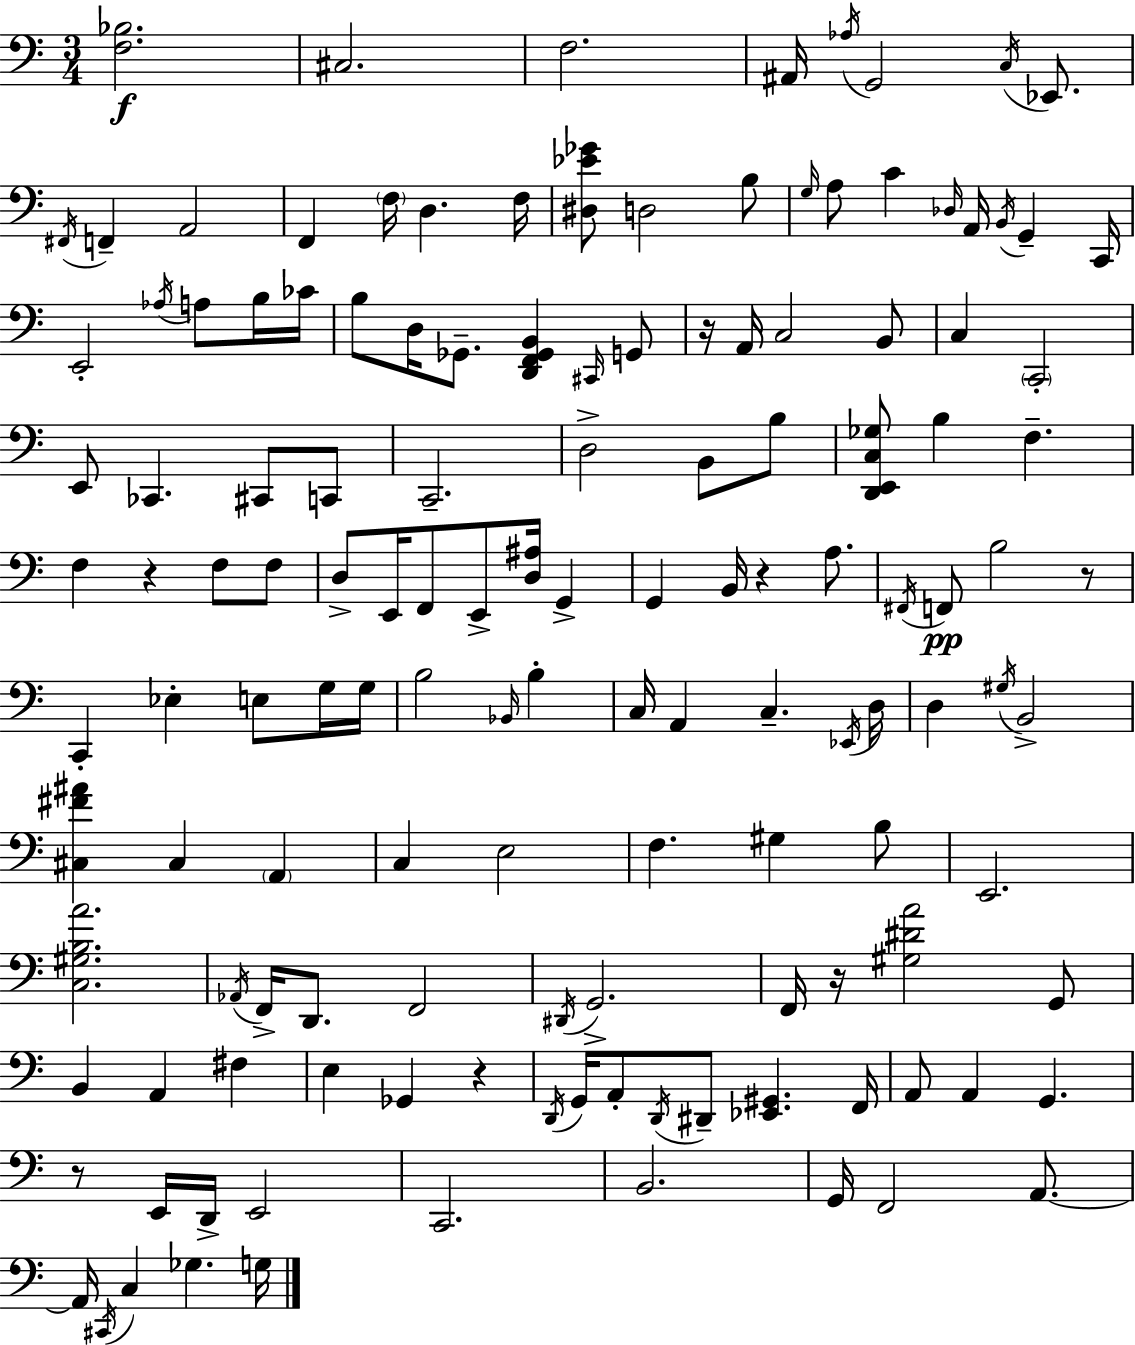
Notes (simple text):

[F3,Bb3]/h. C#3/h. F3/h. A#2/s {Ab3/s} G2/h {C3/s} Eb2/e. {F#2/s} F2/q A2/h F2/q F3/s D3/q. F3/s [D#3,Eb4,Gb4]/e D3/h B3/e {G3/s} A3/e C4/q {Db3/s} A2/s {B2/s} G2/q C2/s E2/h {Ab3/s} A3/e B3/s Cb4/s B3/e D3/s Gb2/e. [D2,F2,Gb2,B2]/q {C#2/s} G2/e R/s A2/s C3/h B2/e C3/q C2/h E2/e Cb2/q. C#2/e C2/e C2/h. D3/h B2/e B3/e [D2,E2,C3,Gb3]/e B3/q F3/q. F3/q R/q F3/e F3/e D3/e E2/s F2/e E2/e [D3,A#3]/s G2/q G2/q B2/s R/q A3/e. {F#2/s} F2/e B3/h R/e C2/q Eb3/q E3/e G3/s G3/s B3/h {Bb2/s} B3/q C3/s A2/q C3/q. {Eb2/s} D3/s D3/q {G#3/s} B2/h [C#3,F#4,A#4]/q C#3/q A2/q C3/q E3/h F3/q. G#3/q B3/e E2/h. [C3,G#3,B3,A4]/h. {Ab2/s} F2/s D2/e. F2/h {D#2/s} G2/h. F2/s R/s [G#3,D#4,A4]/h G2/e B2/q A2/q F#3/q E3/q Gb2/q R/q {D2/s} G2/s A2/e {D2/s} D#2/e [Eb2,G#2]/q. F2/s A2/e A2/q G2/q. R/e E2/s D2/s E2/h C2/h. B2/h. G2/s F2/h A2/e. A2/s {C#2/s} C3/q Gb3/q. G3/s